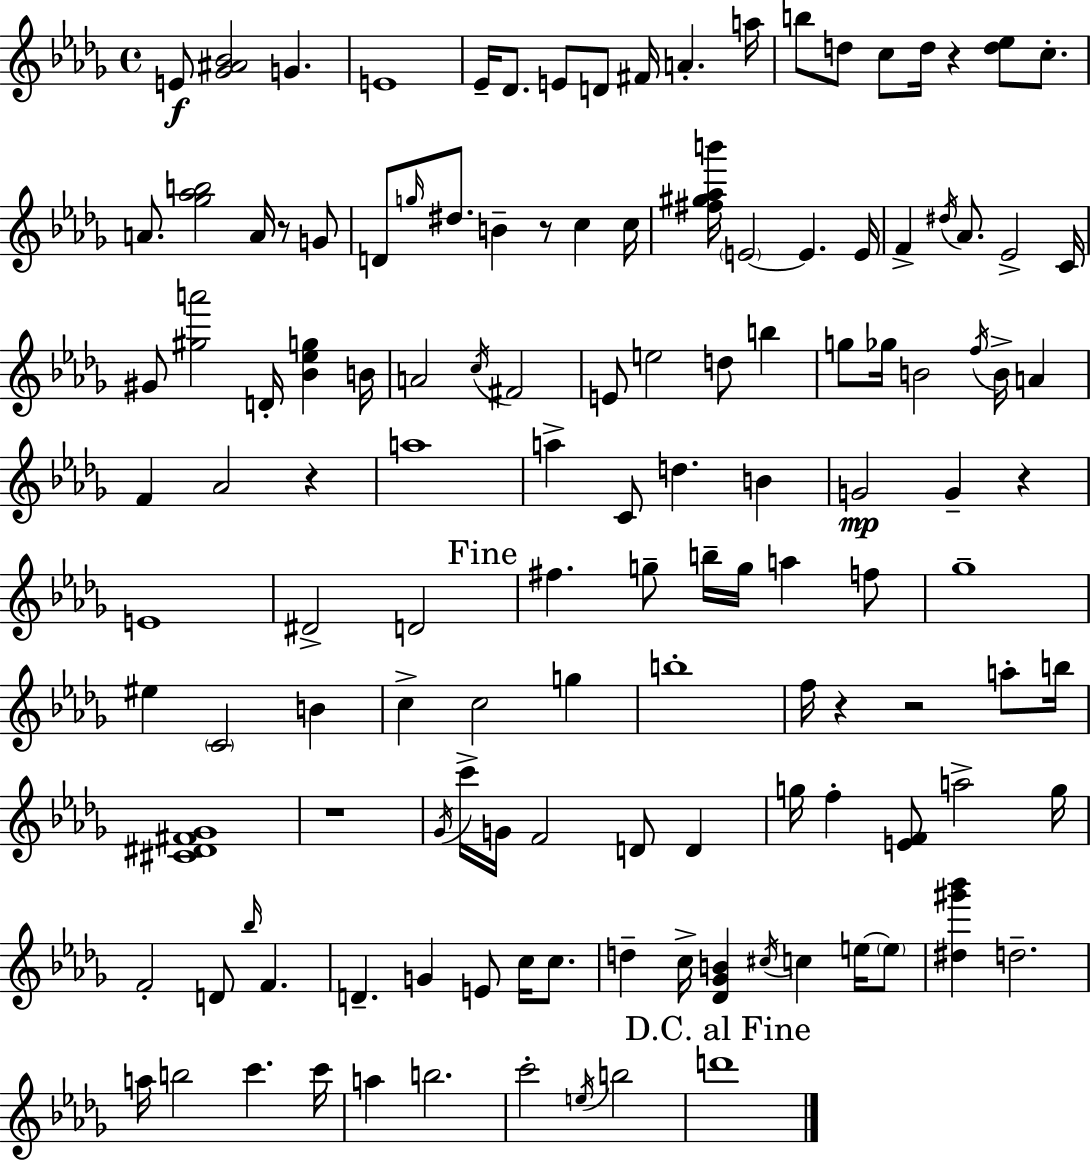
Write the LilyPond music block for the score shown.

{
  \clef treble
  \time 4/4
  \defaultTimeSignature
  \key bes \minor
  e'8\f <ges' ais' bes'>2 g'4. | e'1 | ees'16-- des'8. e'8 d'8 fis'16 a'4.-. a''16 | b''8 d''8 c''8 d''16 r4 <d'' ees''>8 c''8.-. | \break a'8. <ges'' aes'' b''>2 a'16 r8 g'8 | d'8 \grace { g''16 } dis''8. b'4-- r8 c''4 c''16 | <fis'' gis'' aes'' b'''>16 \parenthesize e'2~ e'4. e'16 | f'4-> \acciaccatura { dis''16 } aes'8. ees'2-> c'16 | \break gis'8 <gis'' a'''>2 d'16-. <bes' ees'' g''>4 b'16 | a'2 \acciaccatura { c''16 } fis'2 | e'8 e''2 d''8 b''4 | g''8 ges''16 b'2 \acciaccatura { f''16 } b'16-> a'4 | \break f'4 aes'2 r4 | a''1 | a''4-> c'8 d''4. b'4 | g'2\mp g'4-- r4 | \break e'1 | dis'2-> d'2 | \once \override Score.RehearsalMark.break-visibility = #begin-of-line-invisible \once \override Score.RehearsalMark.self-alignment-X = #RIGHT \mark "Fine" fis''4. g''8-- b''16-- g''16 a''4 f''8 | ges''1-- | \break eis''4 \parenthesize c'2 b'4 | c''4-> c''2 g''4 | b''1-. | f''16 r4 r2 a''8-. b''16 | \break <cis' dis' fis' ges'>1 | r1 | \acciaccatura { ges'16 } c'''16-> g'16 f'2 d'8 d'4 | g''16 f''4-. <e' f'>8 a''2-> g''16 | \break f'2-. d'8 \grace { bes''16 } f'4. | d'4.-- g'4 e'8 c''16 c''8. | d''4-- c''16-> <des' ges' b'>4 \acciaccatura { cis''16 } c''4 e''16~ \parenthesize e''8 | <dis'' gis''' bes'''>4 d''2.-- | \break a''16 b''2 c'''4. c'''16 | a''4 b''2. | c'''2-. \acciaccatura { e''16 } b''2 | d'''1 | \break \once \override Score.RehearsalMark.break-visibility = #begin-of-line-invisible \once \override Score.RehearsalMark.self-alignment-X = #RIGHT \mark "D.C. al Fine" \bar "|."
}